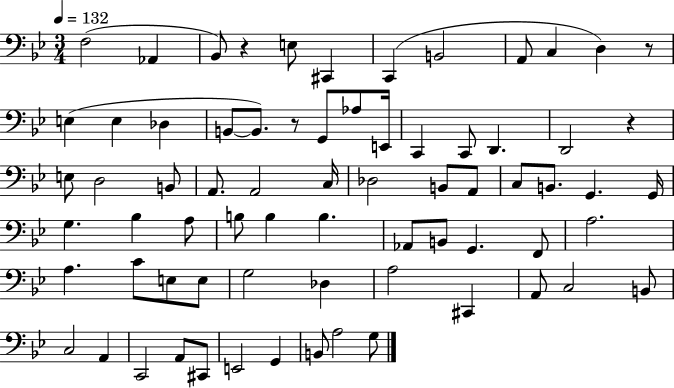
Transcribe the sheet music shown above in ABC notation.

X:1
T:
M:3/4
L:1/8
Q:1/4=132
K:Bb clef=bass
(F,4 _A,,2 | B,,) z2 =E, ^C,,2 | (C,,2 =B,,4 | A,, C,2 D,2) z |
(=E,2 =E,2 _D,2 | =B,,- =B,,3/2) z G,, _A, =E,,/2 | C,,2 C,, D,,3 | D,,4 z2 |
=E, D,4 =B,, | A,,3/2 A,,4 C,/2 | _D,4 =B,, A,, | C, =B,,3/2 G,,3 G,,/2 |
G,3 B,2 A, | =B, =B,2 =B,3 | _A,, =B,, G,,3 F,, | A,6 |
A,3 C =E, =E, | G,4 _D,2 | A,4 ^C,,2 | A,, C,4 =B,, |
C,4 A,,2 | C,,4 A,, ^C,, | =E,,4 G,,2 | =B,, A,4 G, |]